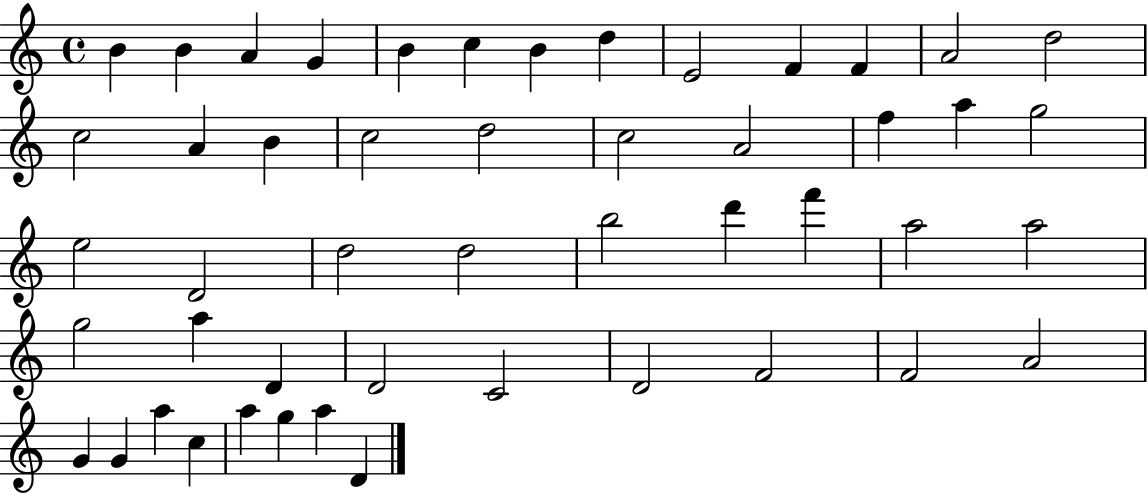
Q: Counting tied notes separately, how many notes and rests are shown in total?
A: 49